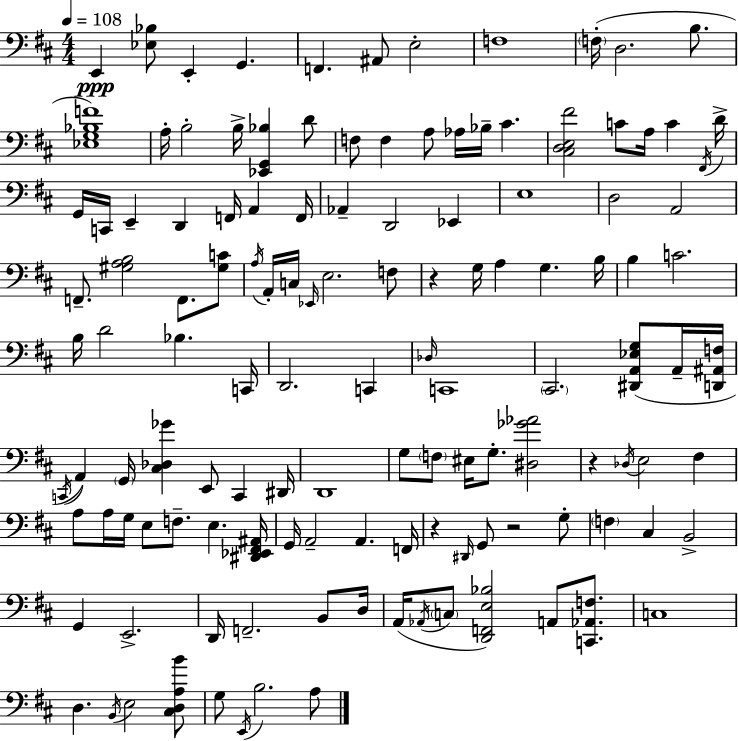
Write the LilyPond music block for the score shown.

{
  \clef bass
  \numericTimeSignature
  \time 4/4
  \key d \major
  \tempo 4 = 108
  e,4\ppp <ees bes>8 e,4-. g,4. | f,4. ais,8 e2-. | f1 | \parenthesize f16-.( d2. b8. | \break <ees g bes f'>1) | a16-. b2-. b16-> <ees, g, bes>4 d'8 | f8 f4 a8 aes16 bes16-- cis'4. | <cis d e fis'>2 c'8 a16 c'4 \acciaccatura { fis,16 } d'16-> | \break g,16 c,16 e,4-- d,4 f,16 a,4 f,16 | aes,4-- d,2 ees,4 | e1 | d2 a,2 | \break f,8.-- <gis a b>2 f,8. <gis c'>8 | \acciaccatura { a16 } a,16-. c16 \grace { ees,16 } e2. f8 | r4 g16 a4 g4. b16 | b4 c'2. | \break b16 d'2 bes4. c,16 | d,2. c,4 | \grace { des16 } c,1 | \parenthesize cis,2. <dis, a, ees g>8( a,16-- <d, ais, f>16 | \break \acciaccatura { c,16 }) a,4 \parenthesize g,16 <cis des ges'>4 e,8 c,4 dis,16 | d,1 | g8 \parenthesize f8 eis16 g8.-. <dis ges' aes'>2 | r4 \acciaccatura { des16 } e2 fis4 | \break a8 a16 g16 e8 f8.-- e4. <dis, ees, fis, ais,>16 | g,16 a,2-- a,4. f,16 | r4 \grace { dis,16 } g,8 r2 g8-. | \parenthesize f4 cis4 b,2-> | \break g,4 e,2.-> | d,16 f,2.-- b,8 d16 | a,16( \acciaccatura { aes,16 } \parenthesize c8 <d, f, e bes>2) a,8 <c, aes, f>8. | c1 | \break d4. \acciaccatura { b,16 } e2 <cis d a b'>8 | g8 \acciaccatura { e,16 } b2. a8 | \bar "|."
}